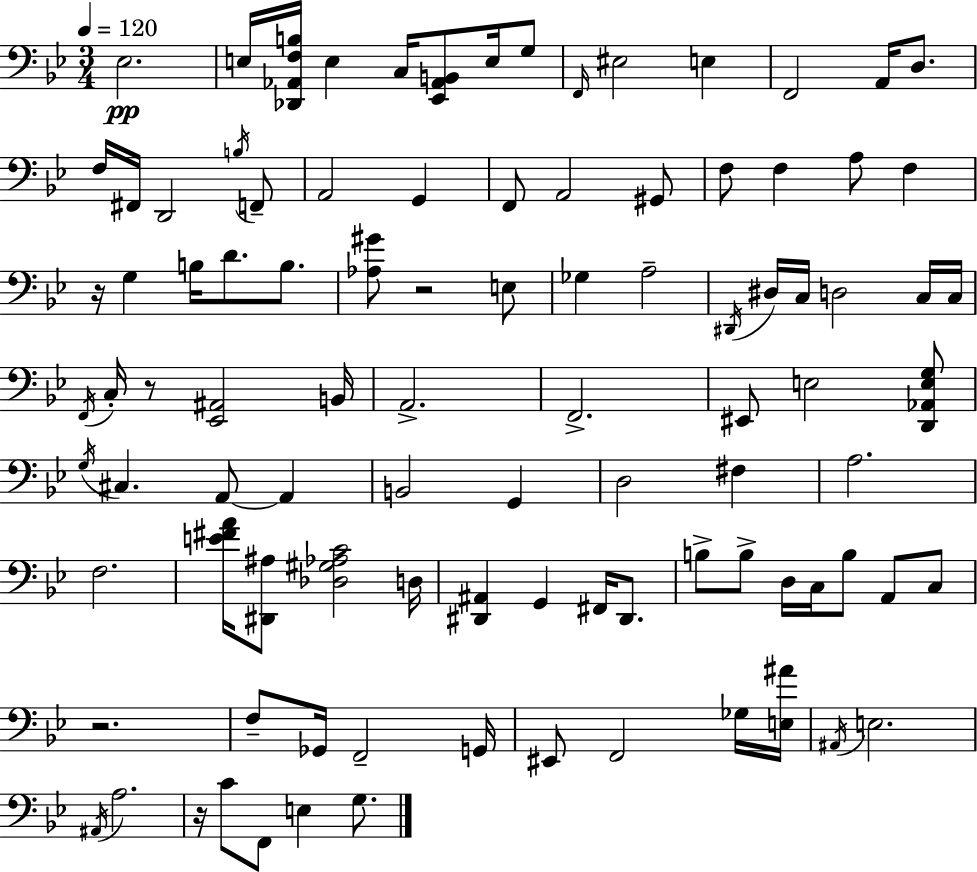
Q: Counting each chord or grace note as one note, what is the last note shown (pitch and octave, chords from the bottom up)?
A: G3